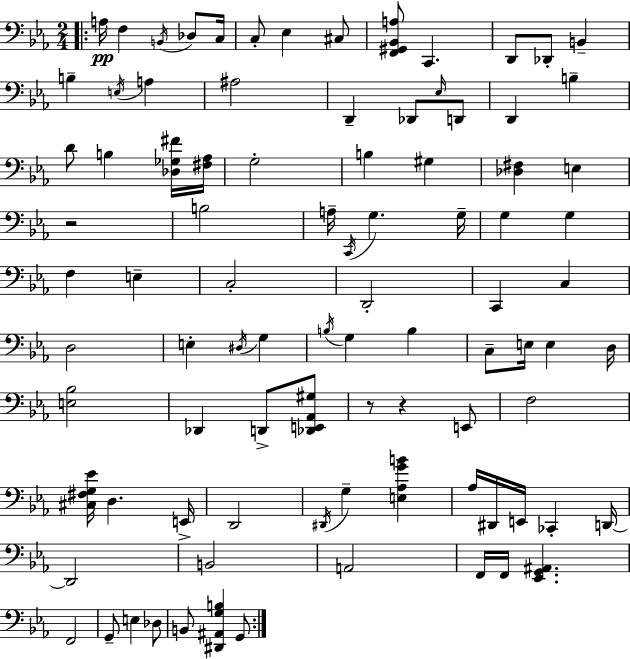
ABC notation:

X:1
T:
M:2/4
L:1/8
K:Eb clef=bass
|: !pp!=A,/2 F,2 {/=B,,/2} _D, C,/2 | .C, E,2 ^C, | [F,,^G,,B,,=A,] C,,3 | D,, ._D,, !tenuto!=B,,2 |
!tenuto!=B,2 {/=E,/2} =A,2 | ^A,4 | !tenuto!D,,2 _D,, {E,/2} =D,, | D,,2 !tenuto!=B,2 |
D =B,2 [_D,_G,^F]/2 [^F,A,]/2 | .G,4 | =B,2 ^G,2 | [_D,^F,]2 =E,2 |
z4 | =B,4 | !tenuto!=A,/2 {/C,,/2} G,3 !tenuto!G,/2 | G,2 G,2 |
F,2 !tenuto!=E,2 | .C,4 | .D,,4 | C,,2 C,2 |
D,4 | .=E,2 {/^D,/2} G,2 | {/=B,/2} G,2 =B,2 | !tenuto!C, =E,/2 =E,2 D,/2 |
[=E,B,]4 | _D,,2 !accent!=D,, [_D,,=E,,A,,^G,] | z z2 =E,, | F,4 |
[^C,^F,G,E]/2 D,3 !accent!=E,,/2 | D,,4 | {/^D,,/2} !tenuto!G,2 [=E,A,G=B]2 | A,/2 ^D,,/2 =E,,/2 ._C,,2 =D,,/2- |
D,,4 | =B,,4 | =A,,4 | F,,/2 F,,/2 [E,,G,,^A,,]3 |
F,,4 | !tenuto!G,, =E,2 _D, | =B,, [^D,,^A,,G,=B,]2 G,, :|